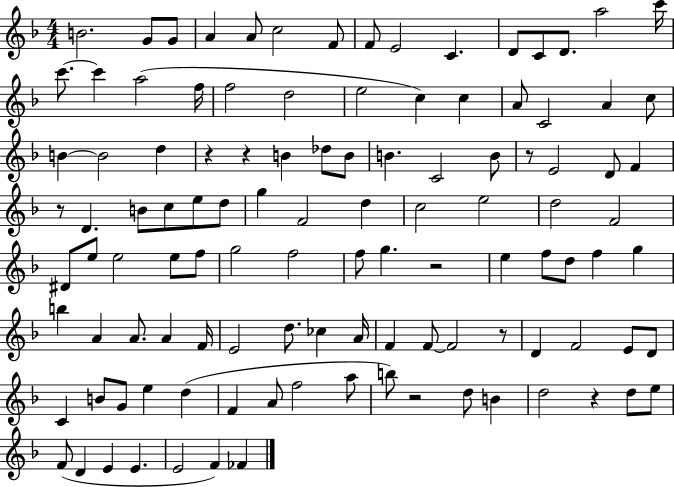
B4/h. G4/e G4/e A4/q A4/e C5/h F4/e F4/e E4/h C4/q. D4/e C4/e D4/e. A5/h C6/s C6/e. C6/q A5/h F5/s F5/h D5/h E5/h C5/q C5/q A4/e C4/h A4/q C5/e B4/q B4/h D5/q R/q R/q B4/q Db5/e B4/e B4/q. C4/h B4/e R/e E4/h D4/e F4/q R/e D4/q. B4/e C5/e E5/e D5/e G5/q F4/h D5/q C5/h E5/h D5/h F4/h D#4/e E5/e E5/h E5/e F5/e G5/h F5/h F5/e G5/q. R/h E5/q F5/e D5/e F5/q G5/q B5/q A4/q A4/e. A4/q F4/s E4/h D5/e. Cb5/q A4/s F4/q F4/e F4/h R/e D4/q F4/h E4/e D4/e C4/q B4/e G4/e E5/q D5/q F4/q A4/e F5/h A5/e B5/e R/h D5/e B4/q D5/h R/q D5/e E5/e F4/e D4/q E4/q E4/q. E4/h F4/q Fb4/q